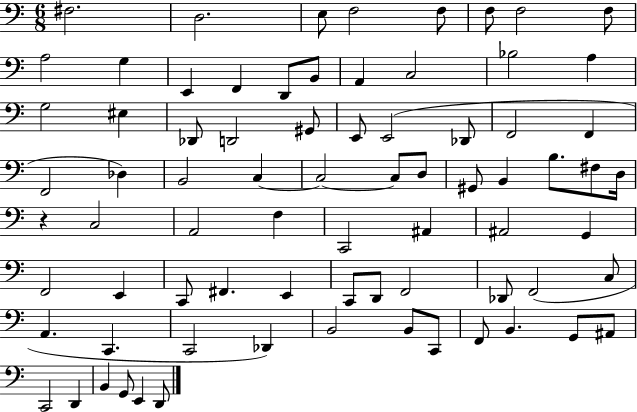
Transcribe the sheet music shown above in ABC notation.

X:1
T:
M:6/8
L:1/8
K:C clef=bass
^F,6 | D,6 | E, F,4 F, | F, F,4 F, |
A,4 G,2 | E,,2 F,,2 D,, B,, | A,,2 C,4 | _B,4 A,2 |
G,4 ^E,2 | _D,, =D,,4 ^G,, | E,, (E,,4 _D,, | F,,4 F,,2 |
F,,4 _D,2) | B,,4 C,2- | C,4- C, D, | ^G,, B,,2 B,3/2 ^F, D,/2 |
z2 C,4 | A,,4 F,2 | C,,4 ^A,,2 | ^A,,4 G,,2 |
F,,4 E,,2 | C,, ^F,,3 E,,2 | C,, D,, F,,4 | _D,, (F,,4 C, |
A,,3 C,,3 | C,,4 _D,,2) | B,,4 B,, C,, | F,, B,,3 G,, ^A,, |
C,,4 D,,2 | B,,2 G,, E,,2 D,, |]